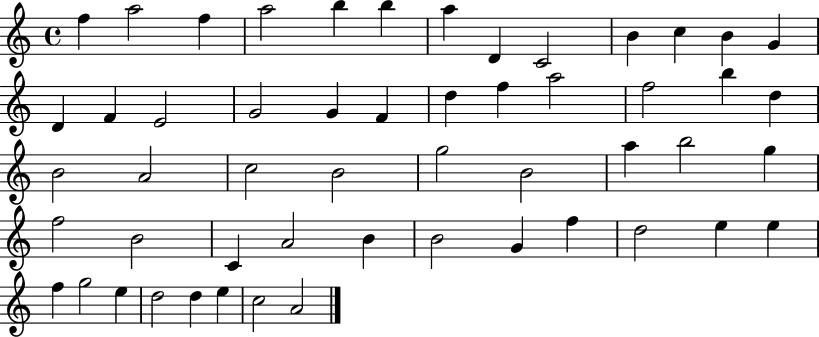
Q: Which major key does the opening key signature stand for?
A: C major